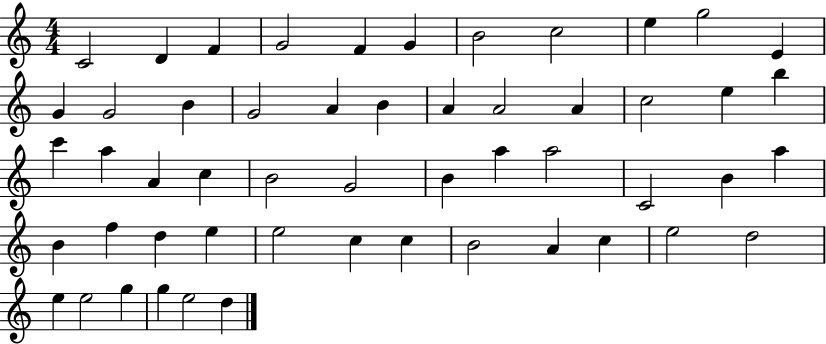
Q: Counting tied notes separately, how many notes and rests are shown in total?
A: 53